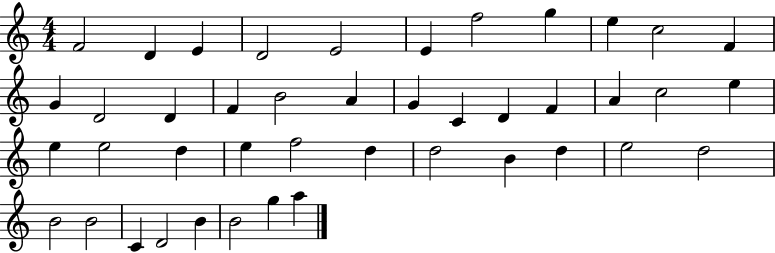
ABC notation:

X:1
T:
M:4/4
L:1/8
K:C
F4 D2 E2 | D4 E4 | E2 f4 g2 | e2 c4 F2 |
G2 D4 D2 | F2 B4 A2 | G2 C2 D2 F2 | A2 c4 e2 |
e2 e4 d2 | e2 f4 d2 | d4 B2 d2 | e4 d4 |
B4 B4 | C2 D4 B2 | B4 g2 a2 |]